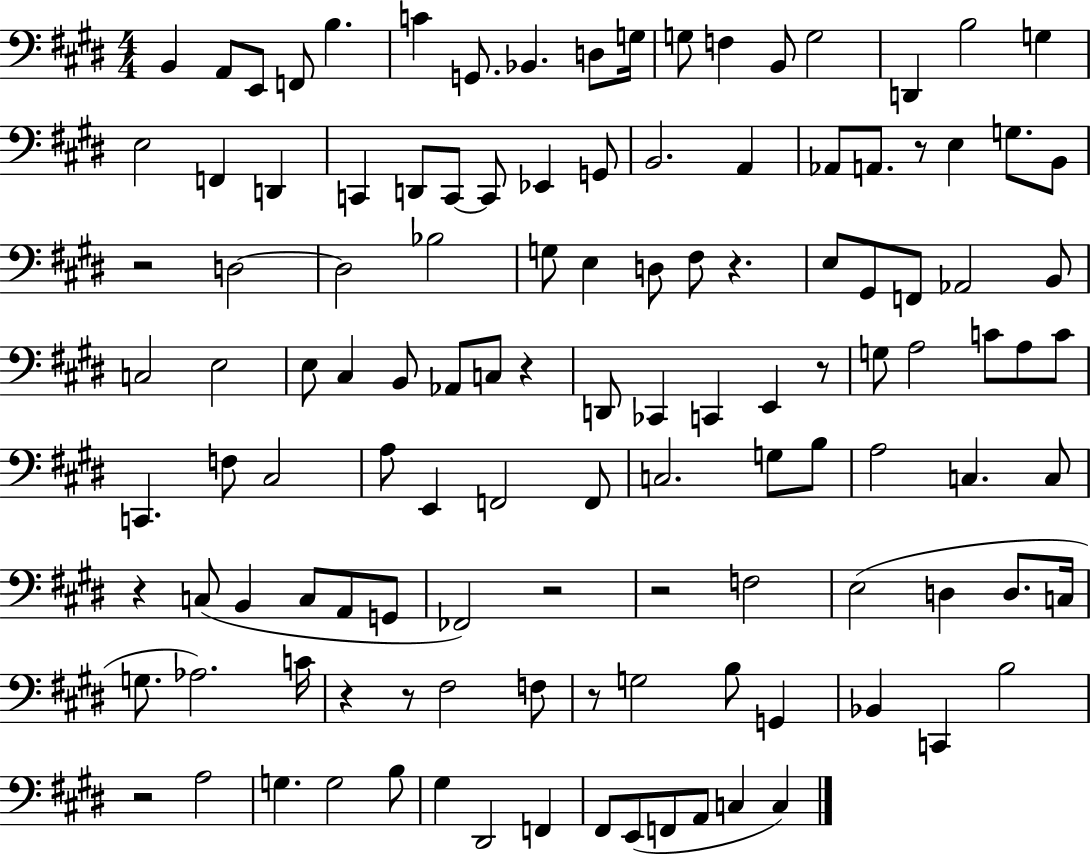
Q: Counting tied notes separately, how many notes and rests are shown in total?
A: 121